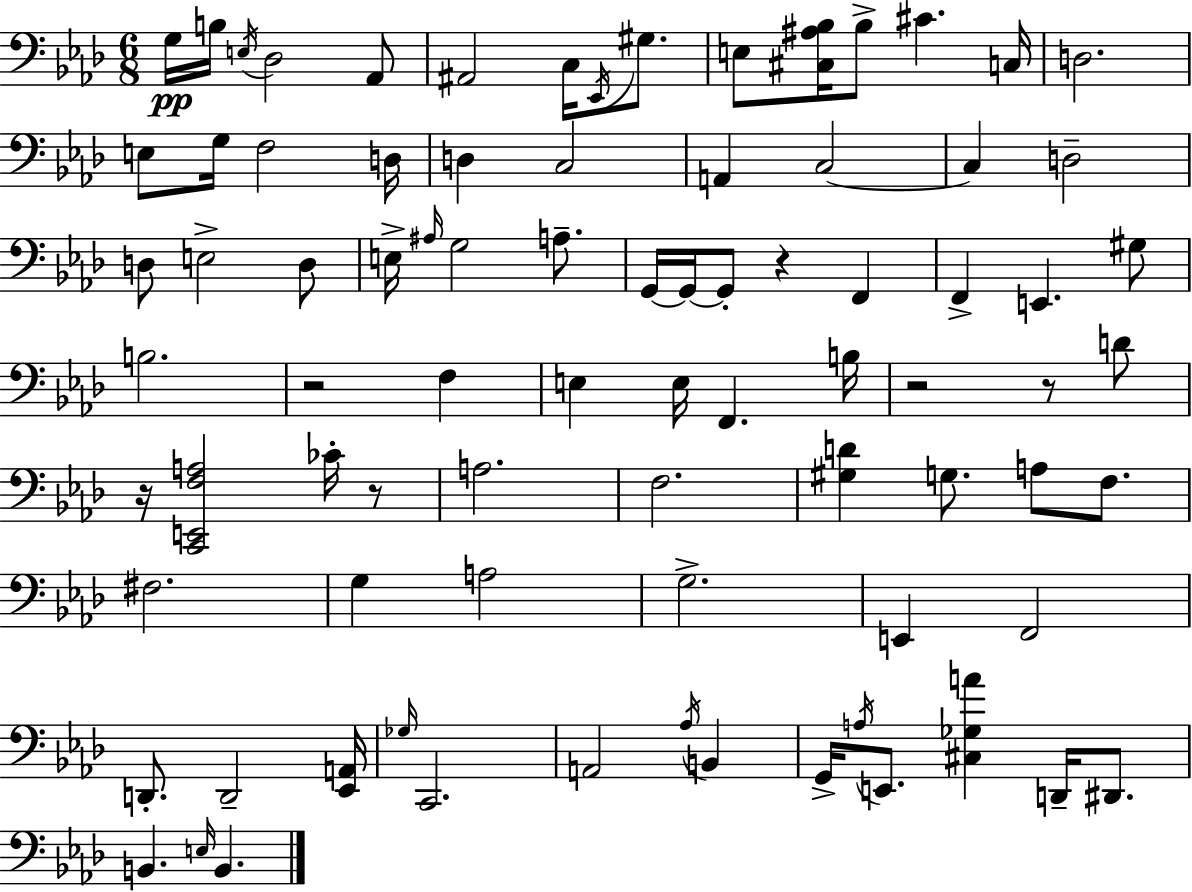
X:1
T:
M:6/8
L:1/8
K:Ab clef=bass
!pp!G,/2 =B,/2 {/=E,/2} D,4 A,, | ^A,,4 C,/2 {/E,,/2} ^G,3/2 | =E, [^C,^A,B,]/2 !accent!B, ^C3 =C,/2 | =D,6 |
=E, G,/2 F,4 =D,/2 | =D,2 C,4 | =A,,2 C,4- | C,2 !tenuto!=D,4 |
=D, !accent!=E,4 =D, | !accent!=E,/2 {^A,/2} G,4 !tenuto!=A,3/2 | G,,/2- G,,/2- .G,, z2 F,,2 | !accent!F,,2 =E,,3 ^G, |
=B,6 | z4 F,2 | =E,2 =E,/2 F,,3 =B,/2 | z4 z =D |
z/2 [C,,=E,,F,=A,]4 ._C/2 z | =A,6 | F,6 | [^G,=D]2 =G,3/2 =A, F,3/2 |
^F,6 | G,2 =A,4 | !accent!G,6 | =E,,2 F,,4 |
.=D,,3/2 !tenuto!=D,,4 [E,,=A,,]/2 | {_G,/2} C,,6 | =A,,4 {/_A,/2} =B,,2 | !accent!G,,/2 {/=A,/2} =E,,3/2 [^C,_G,=A]2 !tenuto!=D,,/2 ^D,,3/2 |
=B,,3 {=E,/2} =B,,3 |]